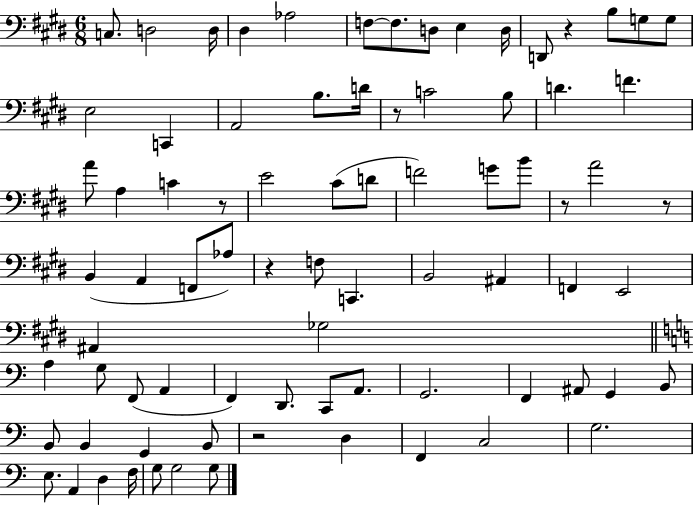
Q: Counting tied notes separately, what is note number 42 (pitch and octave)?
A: F2